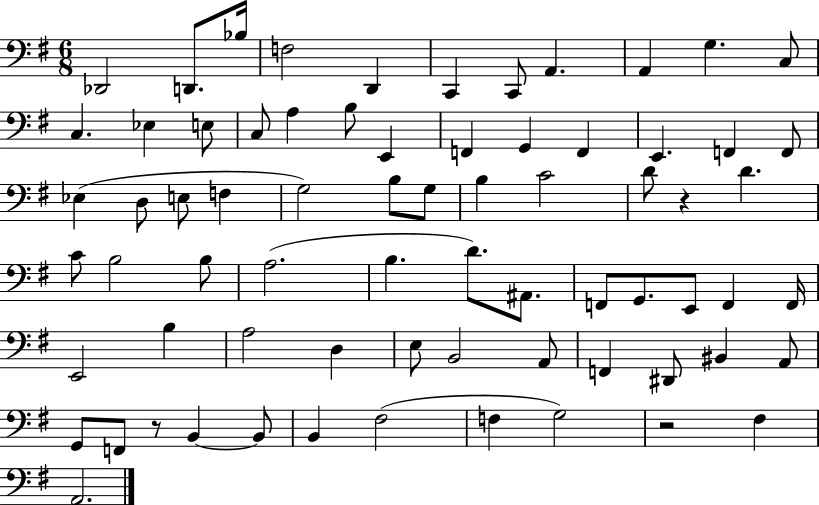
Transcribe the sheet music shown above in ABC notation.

X:1
T:
M:6/8
L:1/8
K:G clef=bass
_D,,4 =D,,3/2 _B,/2 | =F,4 D,,2 | C,,2 C,, A,,3 | A,,2 G,3 C, |
C,3 _E,2 =E, | C, A,2 B, E,,2 | =F,,2 G,,2 =F,,2 | E,,3 =F,,2 =F,, |
(_E,2 D, =E, =F,2 | G,4) B, G, | B,2 C4 | D z2 D3 |
C B,4 B, | (A,6 | B,3 D3/2) ^A,,3/2 | =F,, G,,3/2 E,, =F,,2 =F,,/2 |
E,,4 B,2 | A,4 D,2 | E, B,,4 A,, | =F,,2 ^D,, ^B,,2 A,, |
G,, =F,, z B,,2- B,, | B,,2 (F,4 | =F,2 G,4) | z4 F,2 |
A,,6 |]